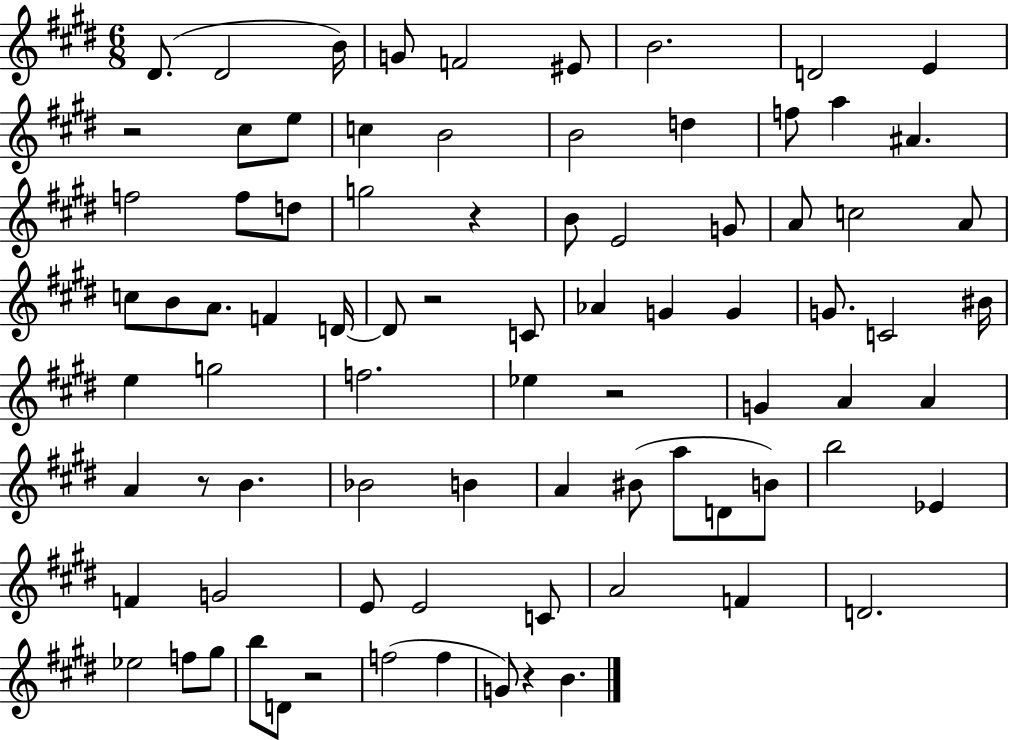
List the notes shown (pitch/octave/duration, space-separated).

D#4/e. D#4/h B4/s G4/e F4/h E#4/e B4/h. D4/h E4/q R/h C#5/e E5/e C5/q B4/h B4/h D5/q F5/e A5/q A#4/q. F5/h F5/e D5/e G5/h R/q B4/e E4/h G4/e A4/e C5/h A4/e C5/e B4/e A4/e. F4/q D4/s D4/e R/h C4/e Ab4/q G4/q G4/q G4/e. C4/h B#4/s E5/q G5/h F5/h. Eb5/q R/h G4/q A4/q A4/q A4/q R/e B4/q. Bb4/h B4/q A4/q B#4/e A5/e D4/e B4/e B5/h Eb4/q F4/q G4/h E4/e E4/h C4/e A4/h F4/q D4/h. Eb5/h F5/e G#5/e B5/e D4/e R/h F5/h F5/q G4/e R/q B4/q.